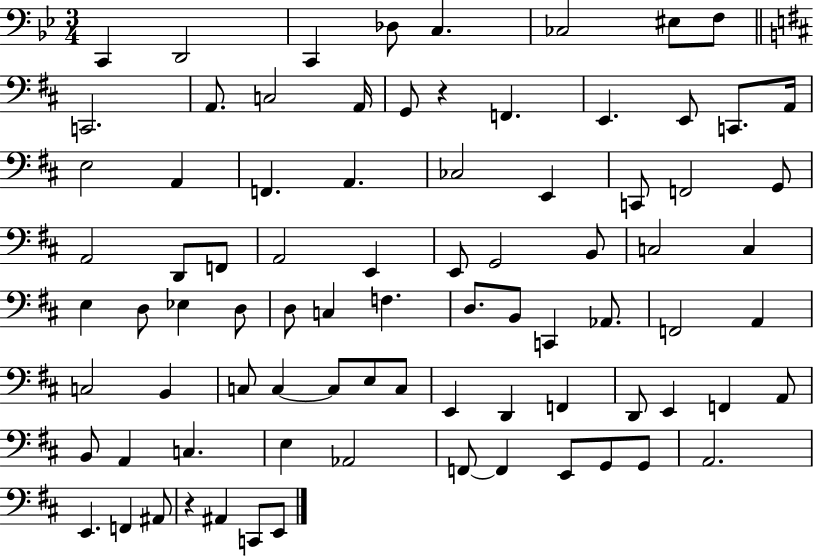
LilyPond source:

{
  \clef bass
  \numericTimeSignature
  \time 3/4
  \key bes \major
  c,4 d,2 | c,4 des8 c4. | ces2 eis8 f8 | \bar "||" \break \key d \major c,2. | a,8. c2 a,16 | g,8 r4 f,4. | e,4. e,8 c,8. a,16 | \break e2 a,4 | f,4. a,4. | ces2 e,4 | c,8 f,2 g,8 | \break a,2 d,8 f,8 | a,2 e,4 | e,8 g,2 b,8 | c2 c4 | \break e4 d8 ees4 d8 | d8 c4 f4. | d8. b,8 c,4 aes,8. | f,2 a,4 | \break c2 b,4 | c8 c4~ c8 e8 c8 | e,4 d,4 f,4 | d,8 e,4 f,4 a,8 | \break b,8 a,4 c4. | e4 aes,2 | f,8~ f,4 e,8 g,8 g,8 | a,2. | \break e,4. f,4 ais,8 | r4 ais,4 c,8 e,8 | \bar "|."
}